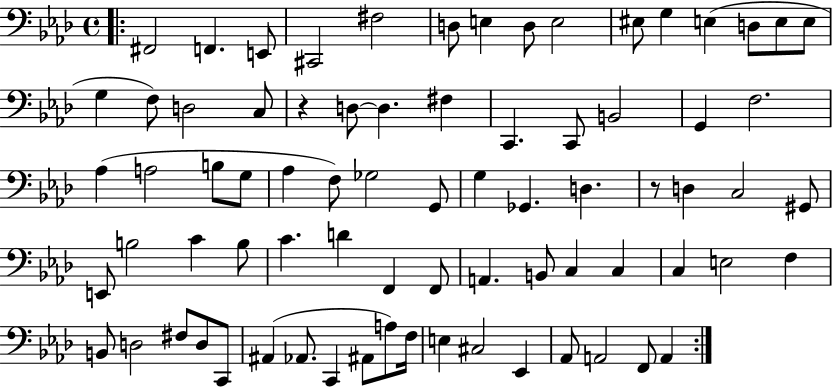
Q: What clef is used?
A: bass